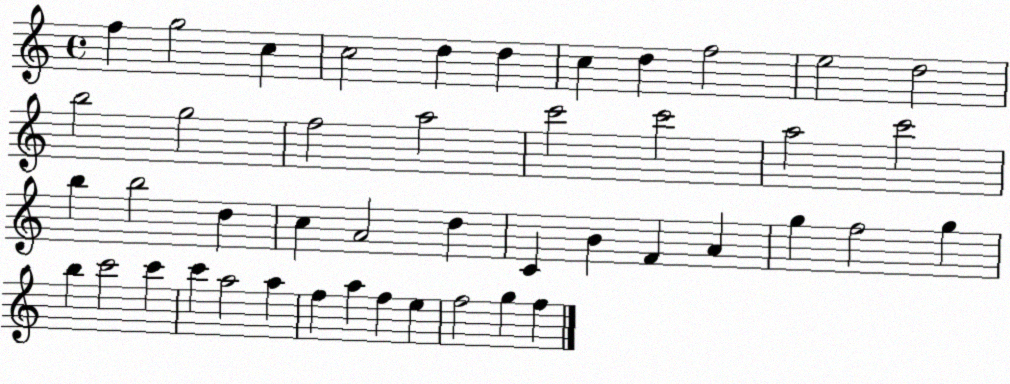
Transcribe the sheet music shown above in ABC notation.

X:1
T:
M:C
L:1/8
K:C
f2 g4 c2 | c4 d2 d2 | c2 d2 f4 | e4 d4 |
b4 g4 | f4 a4 | c'4 c'4 | a4 c'4 |
b2 b4 d2 | c2 A4 d2 | C2 B2 F2 A2 | g2 f4 g2 |
b2 c'4 c'2 | c'2 a4 a2 | f2 a2 f2 e2 | f4 g2 f2 |]